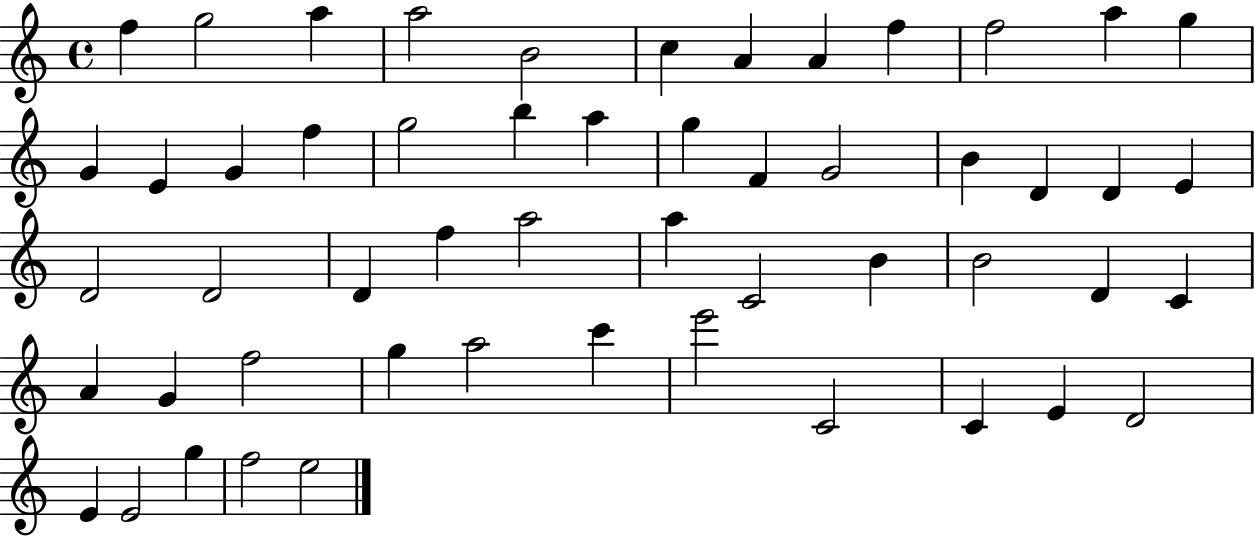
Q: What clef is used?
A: treble